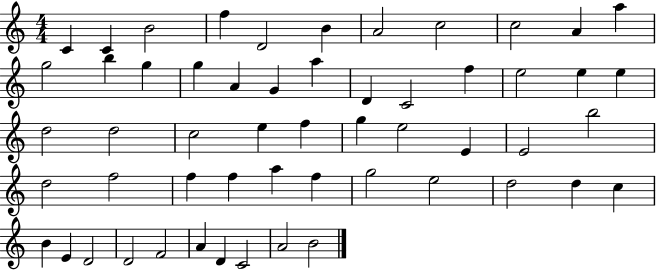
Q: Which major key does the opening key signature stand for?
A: C major